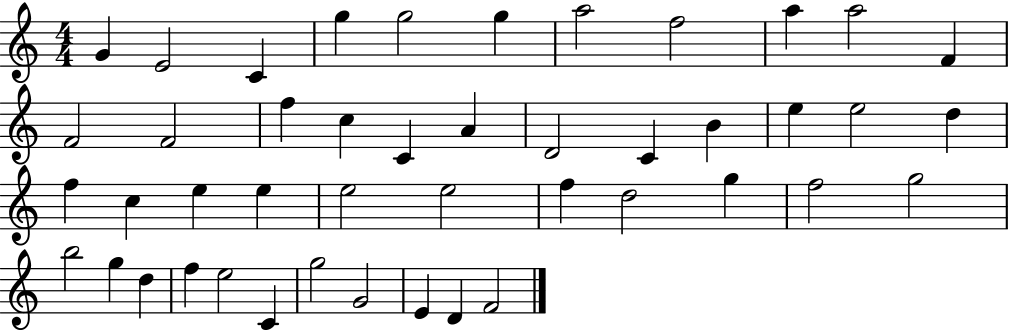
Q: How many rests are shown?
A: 0